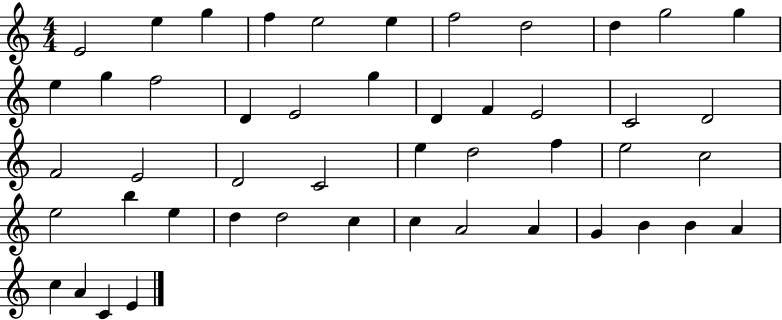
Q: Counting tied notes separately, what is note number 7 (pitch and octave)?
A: F5